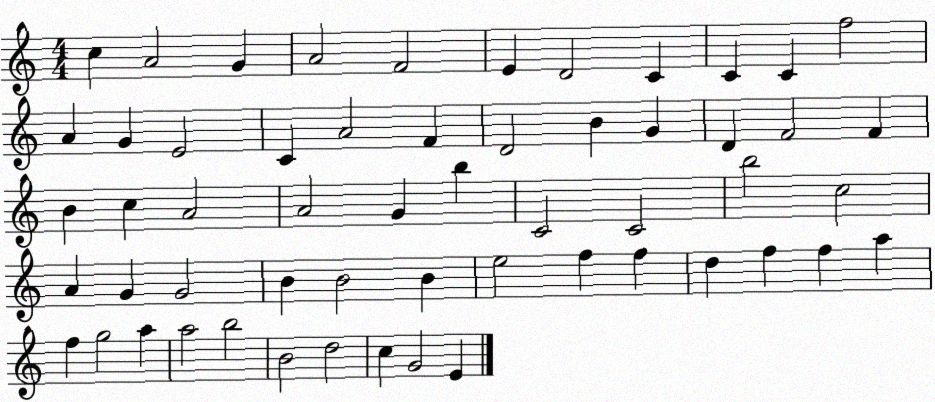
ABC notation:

X:1
T:
M:4/4
L:1/8
K:C
c2 A4 G2 | A4 F4 | E2 D4 C2 | C2 C2 f4 |
A2 G2 E4 | C2 A4 F2 | D4 B2 G2 | D2 F4 F2 |
B2 c2 A4 | A4 G2 b2 | C4 C4 | b4 c4 |
A2 G2 G4 | B2 B4 B2 | e4 f2 f2 | d2 f2 f2 a2 |
f2 g4 a2 | a4 b4 | B4 d4 | c2 G4 E2 |]